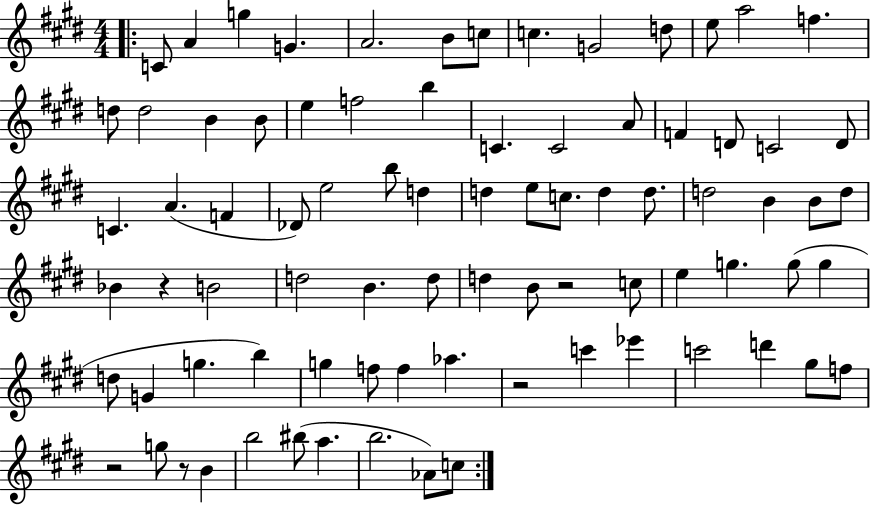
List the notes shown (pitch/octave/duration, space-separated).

C4/e A4/q G5/q G4/q. A4/h. B4/e C5/e C5/q. G4/h D5/e E5/e A5/h F5/q. D5/e D5/h B4/q B4/e E5/q F5/h B5/q C4/q. C4/h A4/e F4/q D4/e C4/h D4/e C4/q. A4/q. F4/q Db4/e E5/h B5/e D5/q D5/q E5/e C5/e. D5/q D5/e. D5/h B4/q B4/e D5/e Bb4/q R/q B4/h D5/h B4/q. D5/e D5/q B4/e R/h C5/e E5/q G5/q. G5/e G5/q D5/e G4/q G5/q. B5/q G5/q F5/e F5/q Ab5/q. R/h C6/q Eb6/q C6/h D6/q G#5/e F5/e R/h G5/e R/e B4/q B5/h B#5/e A5/q. B5/h. Ab4/e C5/e